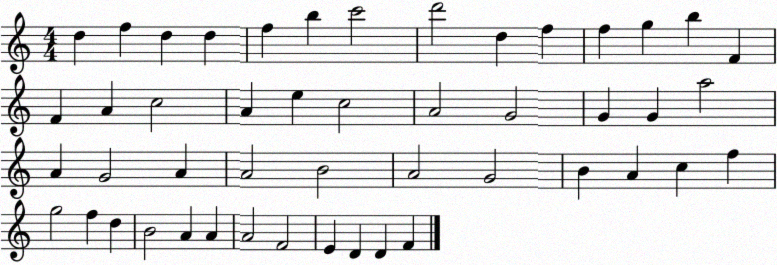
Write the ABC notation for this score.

X:1
T:
M:4/4
L:1/8
K:C
d2 f2 d2 d2 | f2 b2 c'4 | d'4 d2 f2 | f2 g2 b2 F2 |
F2 A2 c4 | A2 e2 c4 | A4 G4 | G2 G2 a4 |
A2 G4 A2 | A4 B4 | A4 G4 | B2 A2 c2 f2 |
g4 f2 d2 | B4 A2 A2 | A4 F4 | E2 D2 D2 F2 |]